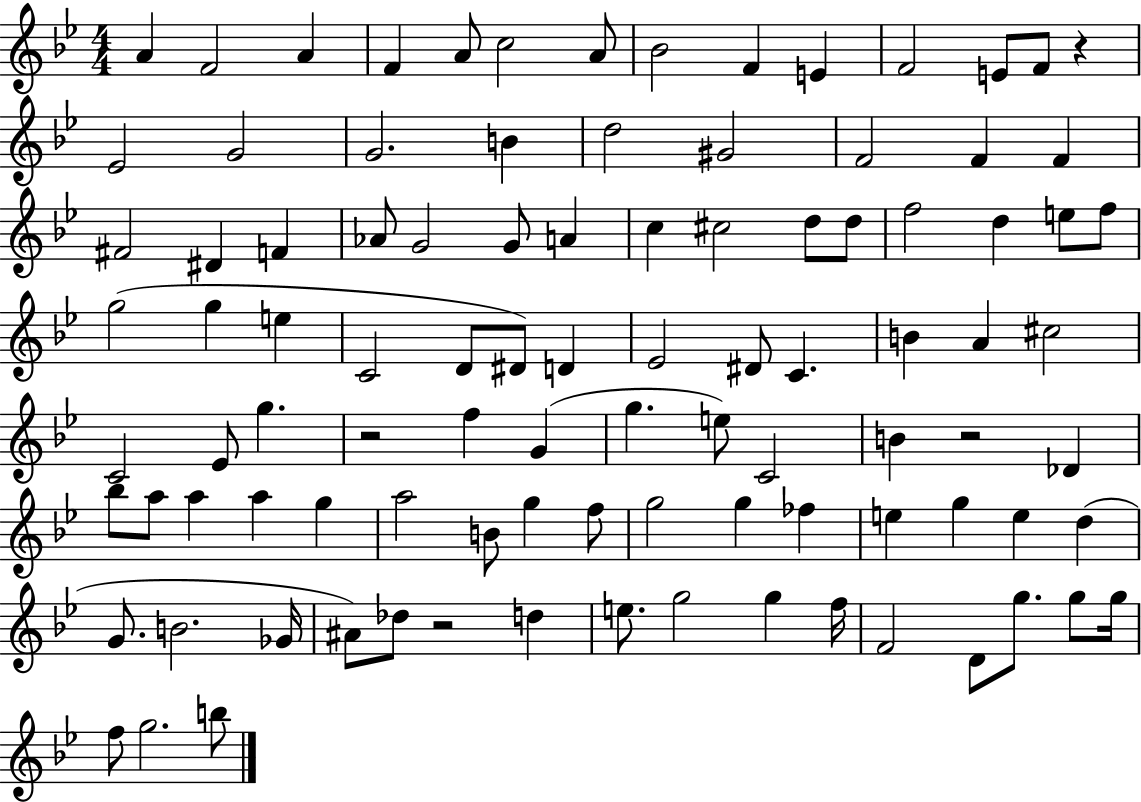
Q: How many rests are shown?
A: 4